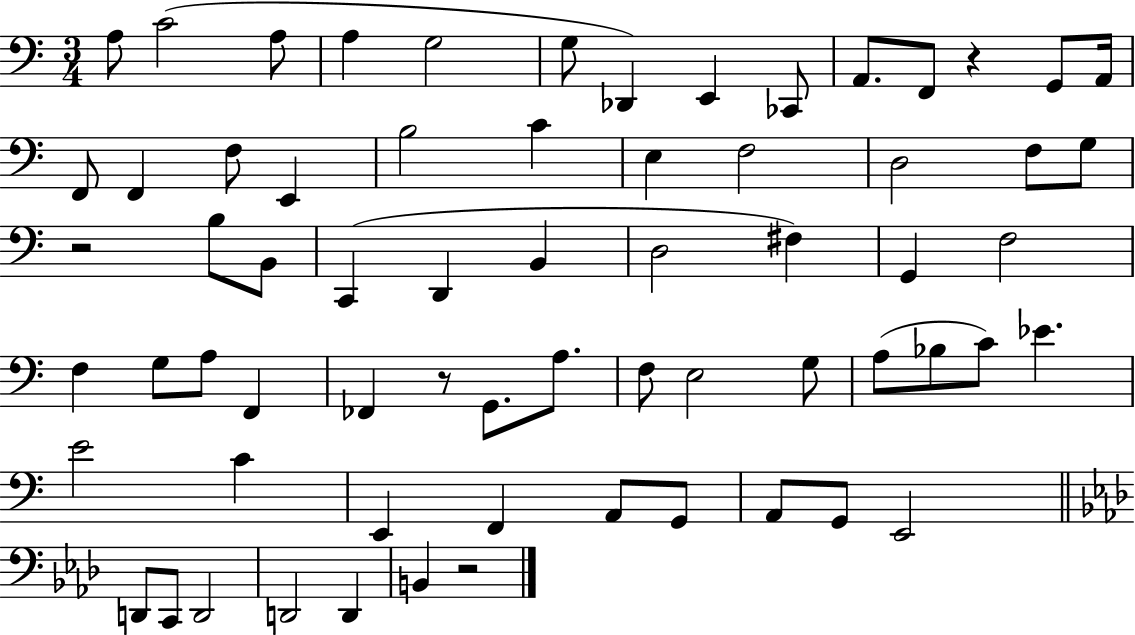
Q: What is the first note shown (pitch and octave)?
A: A3